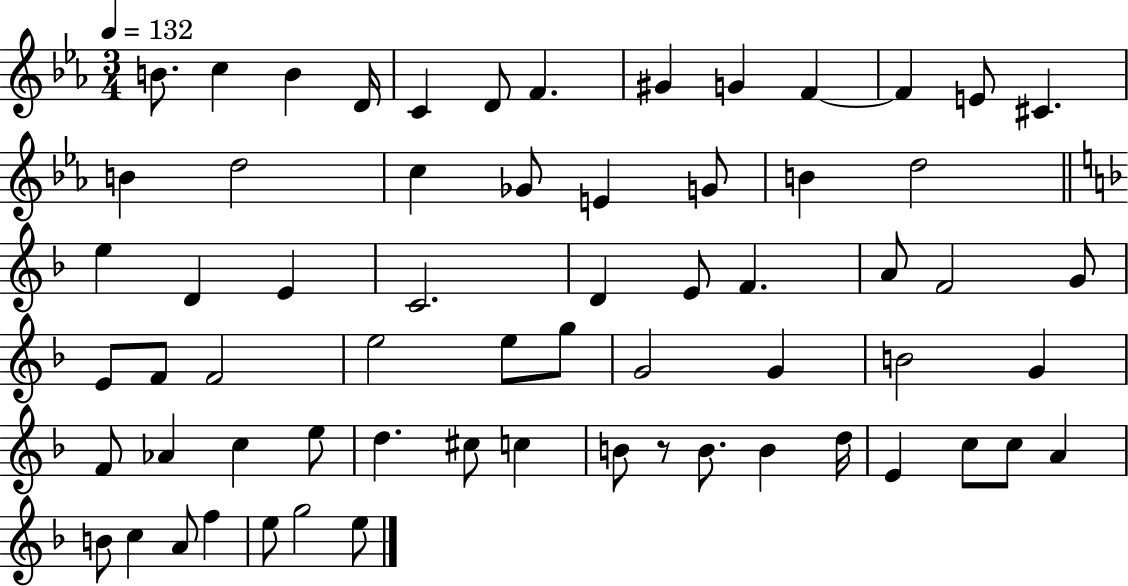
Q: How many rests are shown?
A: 1